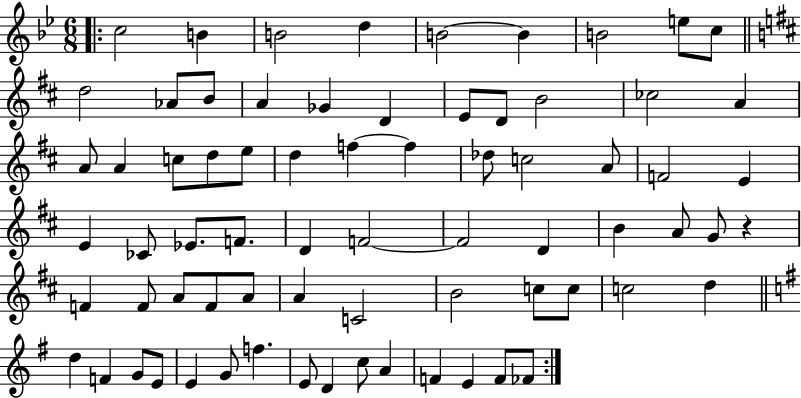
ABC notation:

X:1
T:
M:6/8
L:1/8
K:Bb
|: c4 =B2 | =B4 d2 | =B4- =B2 | =B4 =e c ||
K:D
d4 _A B | A2 _G2 D2 | E D B4 | _c4 A2 |
A A2 =c d e | d2 =f2- =f2 | _d =c4 A | =F4 E2 |
E2 _C _E3/2 =F3/2 | D2 =F4- | =F4 D2 | B2 A G z2 |
=F2 =F A =F A | A2 =C4 | B4 =c =c | =c4 d2 ||
K:G
d2 =F2 G E | E2 G =f3 | E D2 c A2 | =F2 E2 =F _F :|